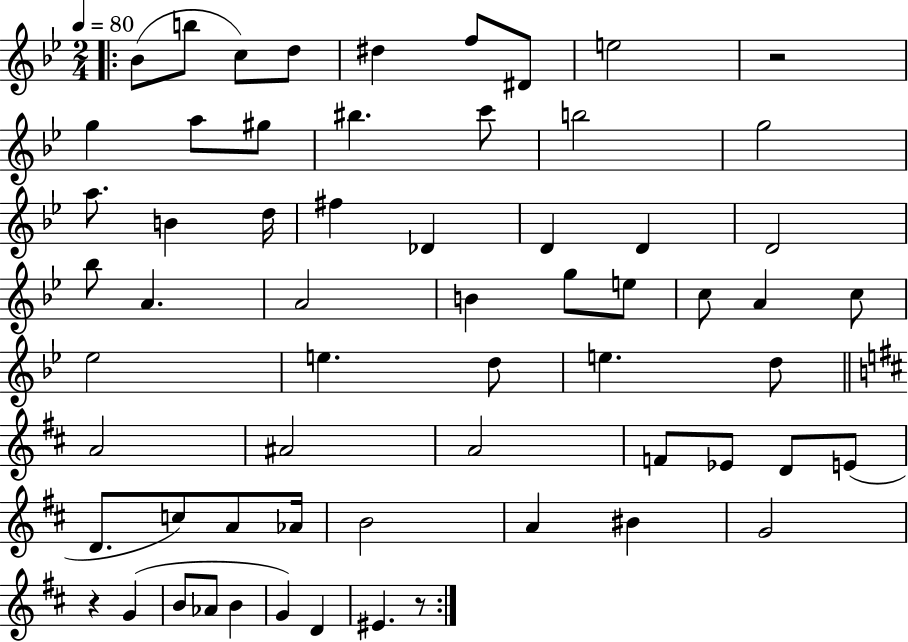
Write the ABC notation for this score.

X:1
T:
M:2/4
L:1/8
Q:1/4=80
K:Bb
|: (B =b c) d | ^d2 f ^D | =e4 | z4 |
g2 a ^g | ^b3 c' | =b4 | g4 |
a3/2 =B2 d/2 | ^f2 _D2 | D2 D2 | D4 |
b A3 | A4 | =B2 g =e | c A2 c |
e4 | =e3 d | =e3 d ||
K:Bm
A4 | ^A4 | A4 | =F _E D (=E |
D3/2 =c) A _A/2 | B4 | A2 ^B2 | G4 |
z2 (G2 | B _A B2 | G2) D2 | ^E3 z :|